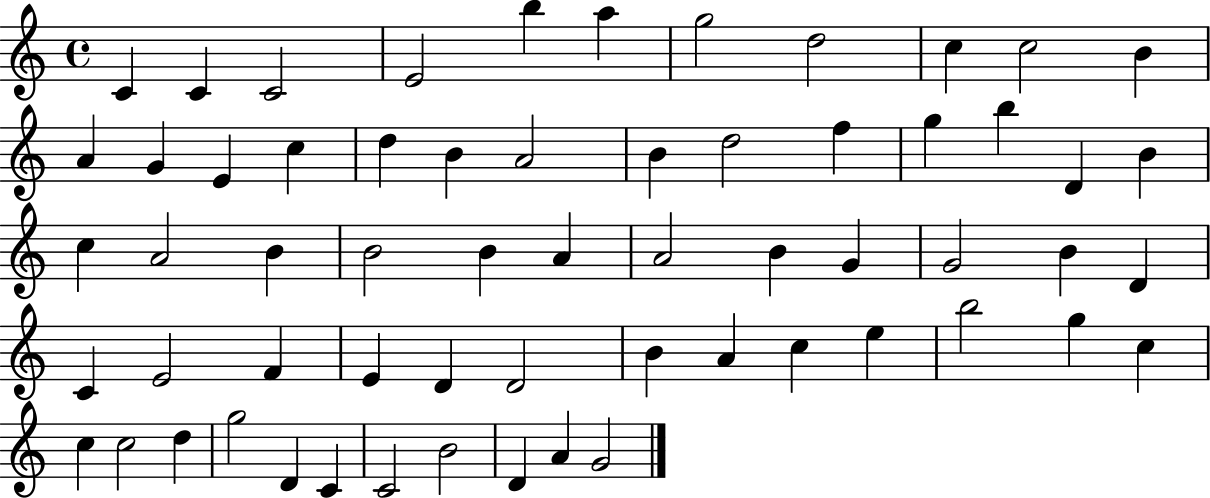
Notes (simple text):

C4/q C4/q C4/h E4/h B5/q A5/q G5/h D5/h C5/q C5/h B4/q A4/q G4/q E4/q C5/q D5/q B4/q A4/h B4/q D5/h F5/q G5/q B5/q D4/q B4/q C5/q A4/h B4/q B4/h B4/q A4/q A4/h B4/q G4/q G4/h B4/q D4/q C4/q E4/h F4/q E4/q D4/q D4/h B4/q A4/q C5/q E5/q B5/h G5/q C5/q C5/q C5/h D5/q G5/h D4/q C4/q C4/h B4/h D4/q A4/q G4/h